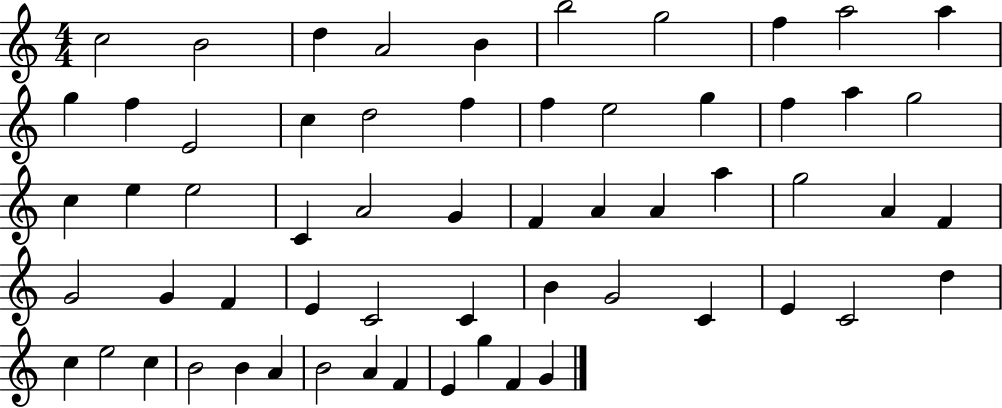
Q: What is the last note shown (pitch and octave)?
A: G4